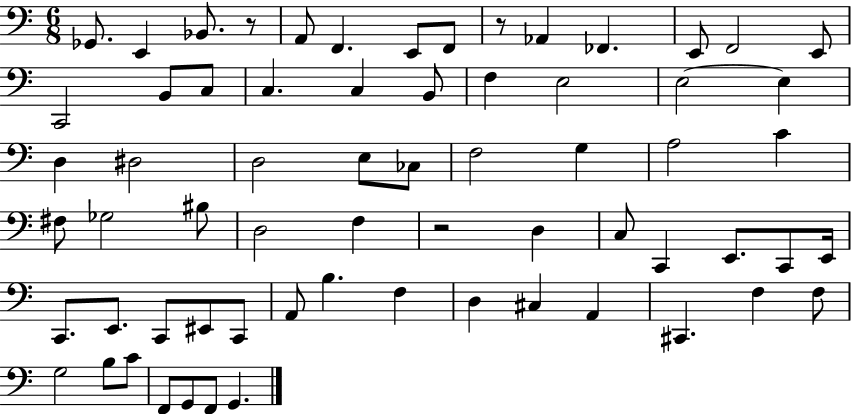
Gb2/e. E2/q Bb2/e. R/e A2/e F2/q. E2/e F2/e R/e Ab2/q Fb2/q. E2/e F2/h E2/e C2/h B2/e C3/e C3/q. C3/q B2/e F3/q E3/h E3/h E3/q D3/q D#3/h D3/h E3/e Cb3/e F3/h G3/q A3/h C4/q F#3/e Gb3/h B#3/e D3/h F3/q R/h D3/q C3/e C2/q E2/e. C2/e E2/s C2/e. E2/e. C2/e E#2/e C2/e A2/e B3/q. F3/q D3/q C#3/q A2/q C#2/q. F3/q F3/e G3/h B3/e C4/e F2/e G2/e F2/e G2/q.